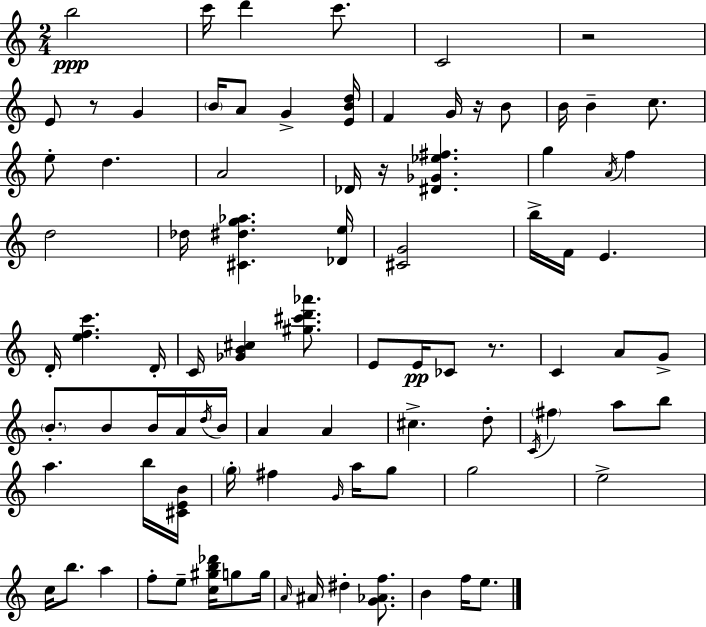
X:1
T:
M:2/4
L:1/8
K:Am
!ppp!b4 | c'/2 d'2 c'3/2 | C4 | z4 |
E z G2 | B/2 A !accent!G2 [EBd]/2 | F2 G/2 z/2 B | B/2 !tenuto!B2 c3/2 |
.e d3 | A4 | _D/2 z/2 [^D_G_e^f]3 | g2 {/A/2} f2 |
d4 | _d/2 [^C^dg_a]3 [_De]/2 | [^CG]4 | !accent!b/2 F/2 E3 |
.D/2 [efc']3 .D/2 | C/2 [_GB^c]2 [^g^c'd'_a']3/2 | E !pp!E/2 _C z3/2 | C2 A !accent!G |
.B3/2 B B/2 A/2 {/d/2} B/2 | A2 A2 | !accent!^c3 .d | {/C/2} ^f2 a b |
a3 b/2 [^CEB]/2 | .g/2 ^f2 {G/2} a/2 g | g4 | !accent!e4 |
c/2 b3/2 a2 | .f !tenuto!e [c^gb_d']/2 =g =g/2 | {A/2} ^A/2 .^d2 [G_Af]3/2 | B2 f/2 e3/2 |]